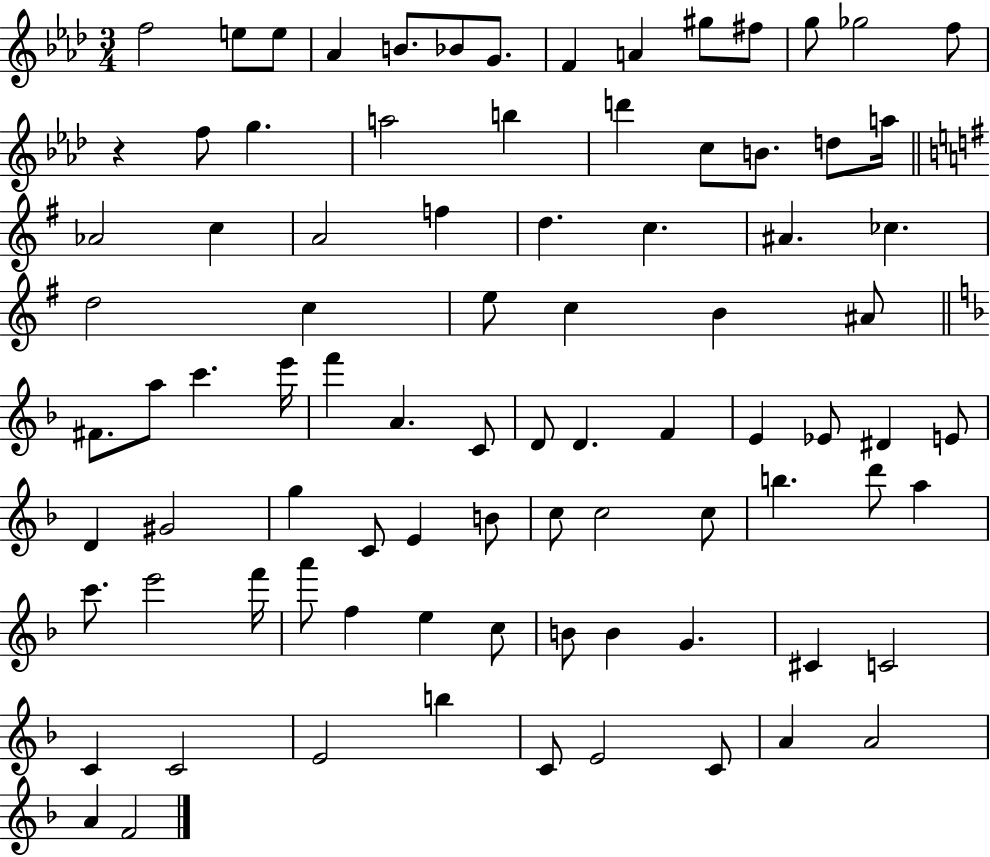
F5/h E5/e E5/e Ab4/q B4/e. Bb4/e G4/e. F4/q A4/q G#5/e F#5/e G5/e Gb5/h F5/e R/q F5/e G5/q. A5/h B5/q D6/q C5/e B4/e. D5/e A5/s Ab4/h C5/q A4/h F5/q D5/q. C5/q. A#4/q. Cb5/q. D5/h C5/q E5/e C5/q B4/q A#4/e F#4/e. A5/e C6/q. E6/s F6/q A4/q. C4/e D4/e D4/q. F4/q E4/q Eb4/e D#4/q E4/e D4/q G#4/h G5/q C4/e E4/q B4/e C5/e C5/h C5/e B5/q. D6/e A5/q C6/e. E6/h F6/s A6/e F5/q E5/q C5/e B4/e B4/q G4/q. C#4/q C4/h C4/q C4/h E4/h B5/q C4/e E4/h C4/e A4/q A4/h A4/q F4/h